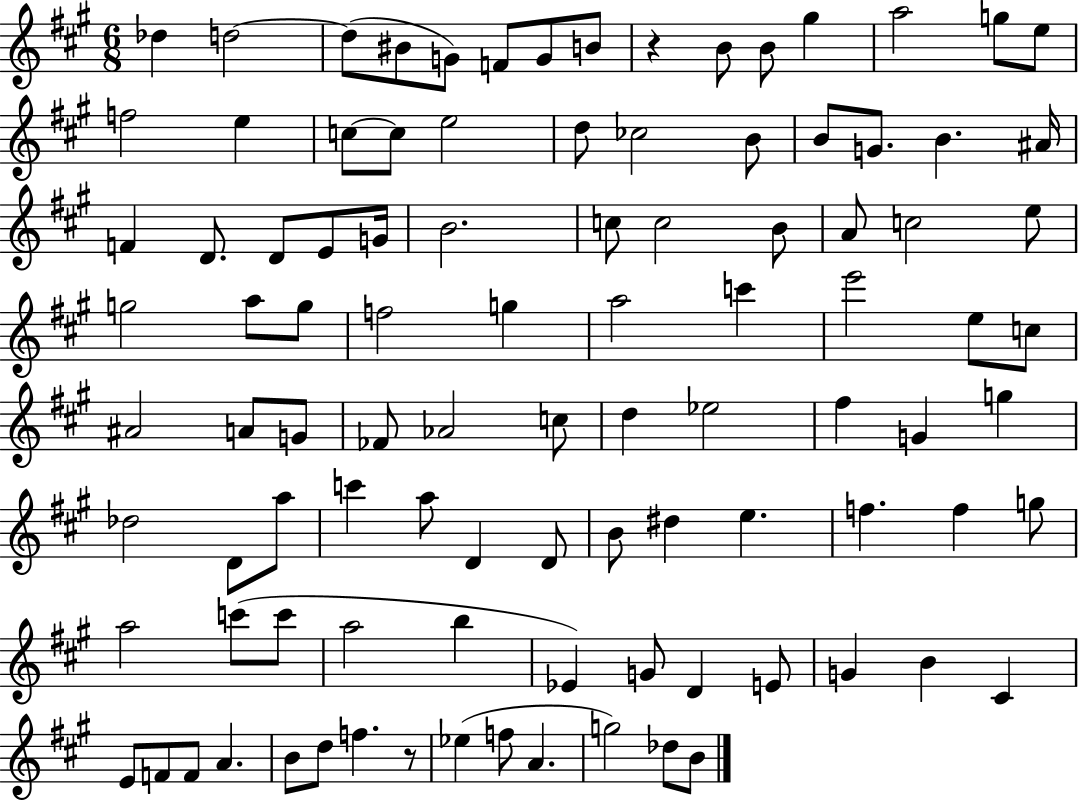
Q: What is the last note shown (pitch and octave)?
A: B4